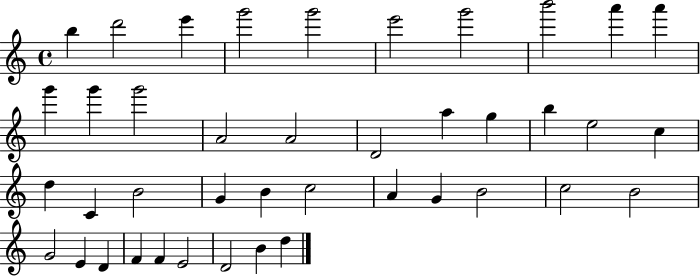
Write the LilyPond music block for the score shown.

{
  \clef treble
  \time 4/4
  \defaultTimeSignature
  \key c \major
  b''4 d'''2 e'''4 | g'''2 g'''2 | e'''2 g'''2 | b'''2 a'''4 a'''4 | \break g'''4 g'''4 g'''2 | a'2 a'2 | d'2 a''4 g''4 | b''4 e''2 c''4 | \break d''4 c'4 b'2 | g'4 b'4 c''2 | a'4 g'4 b'2 | c''2 b'2 | \break g'2 e'4 d'4 | f'4 f'4 e'2 | d'2 b'4 d''4 | \bar "|."
}